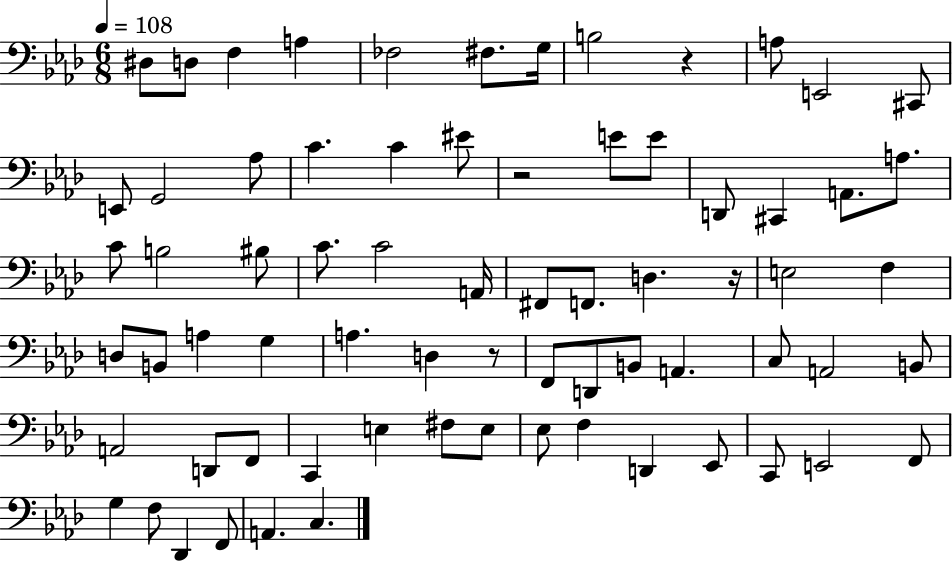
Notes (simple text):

D#3/e D3/e F3/q A3/q Fb3/h F#3/e. G3/s B3/h R/q A3/e E2/h C#2/e E2/e G2/h Ab3/e C4/q. C4/q E#4/e R/h E4/e E4/e D2/e C#2/q A2/e. A3/e. C4/e B3/h B#3/e C4/e. C4/h A2/s F#2/e F2/e. D3/q. R/s E3/h F3/q D3/e B2/e A3/q G3/q A3/q. D3/q R/e F2/e D2/e B2/e A2/q. C3/e A2/h B2/e A2/h D2/e F2/e C2/q E3/q F#3/e E3/e Eb3/e F3/q D2/q Eb2/e C2/e E2/h F2/e G3/q F3/e Db2/q F2/e A2/q. C3/q.